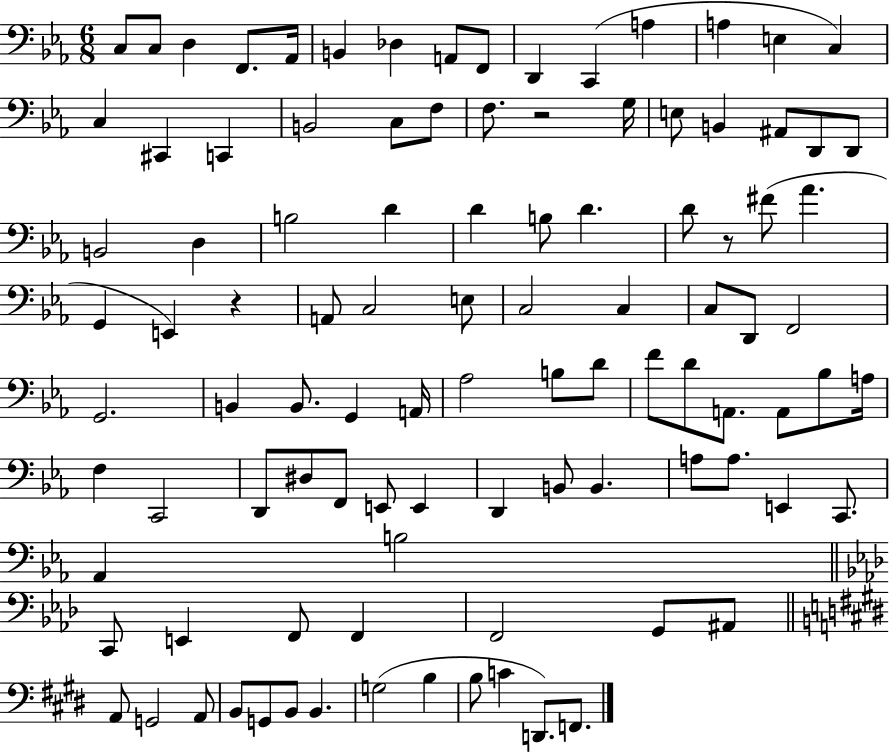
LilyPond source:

{
  \clef bass
  \numericTimeSignature
  \time 6/8
  \key ees \major
  c8 c8 d4 f,8. aes,16 | b,4 des4 a,8 f,8 | d,4 c,4( a4 | a4 e4 c4) | \break c4 cis,4 c,4 | b,2 c8 f8 | f8. r2 g16 | e8 b,4 ais,8 d,8 d,8 | \break b,2 d4 | b2 d'4 | d'4 b8 d'4. | d'8 r8 fis'8( aes'4. | \break g,4 e,4) r4 | a,8 c2 e8 | c2 c4 | c8 d,8 f,2 | \break g,2. | b,4 b,8. g,4 a,16 | aes2 b8 d'8 | f'8 d'8 a,8. a,8 bes8 a16 | \break f4 c,2 | d,8 dis8 f,8 e,8 e,4 | d,4 b,8 b,4. | a8 a8. e,4 c,8. | \break aes,4 b2 | \bar "||" \break \key aes \major c,8 e,4 f,8 f,4 | f,2 g,8 ais,8 | \bar "||" \break \key e \major a,8 g,2 a,8 | b,8 g,8 b,8 b,4. | g2( b4 | b8 c'4 d,8.) f,8. | \break \bar "|."
}